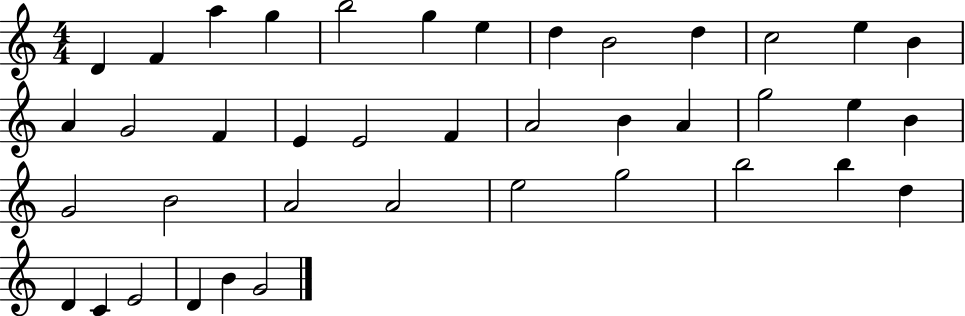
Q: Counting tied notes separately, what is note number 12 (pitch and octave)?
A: E5